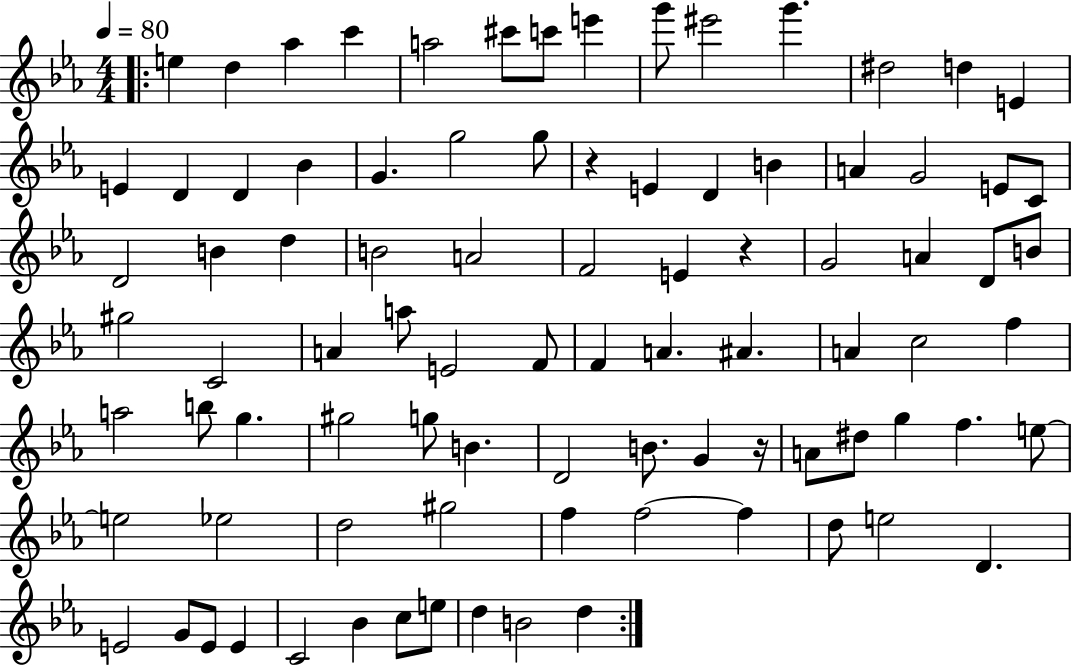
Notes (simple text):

E5/q D5/q Ab5/q C6/q A5/h C#6/e C6/e E6/q G6/e E#6/h G6/q. D#5/h D5/q E4/q E4/q D4/q D4/q Bb4/q G4/q. G5/h G5/e R/q E4/q D4/q B4/q A4/q G4/h E4/e C4/e D4/h B4/q D5/q B4/h A4/h F4/h E4/q R/q G4/h A4/q D4/e B4/e G#5/h C4/h A4/q A5/e E4/h F4/e F4/q A4/q. A#4/q. A4/q C5/h F5/q A5/h B5/e G5/q. G#5/h G5/e B4/q. D4/h B4/e. G4/q R/s A4/e D#5/e G5/q F5/q. E5/e E5/h Eb5/h D5/h G#5/h F5/q F5/h F5/q D5/e E5/h D4/q. E4/h G4/e E4/e E4/q C4/h Bb4/q C5/e E5/e D5/q B4/h D5/q